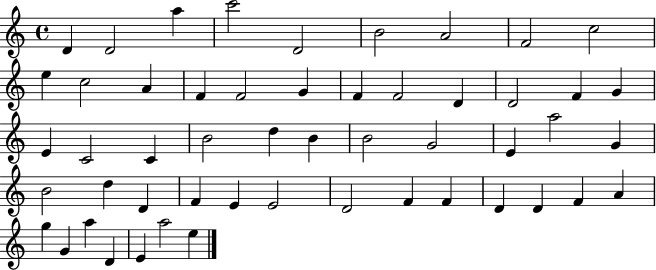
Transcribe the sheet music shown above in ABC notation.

X:1
T:
M:C
L:1/8
K:C
D2 D4 a2 | c'4 D4 | B4 A4 | F4 c4 |
e2 c4 A2 | F2 F4 G2 | F2 F4 D2 | D4 F2 G2 |
E2 C4 C2 | B4 d2 B2 | B4 G4 | E2 a4 G2 |
B4 d2 D2 | F2 E2 E4 | D4 F2 F2 | D2 D2 F2 A2 |
g2 G2 a2 D2 | E2 a4 e2 |]